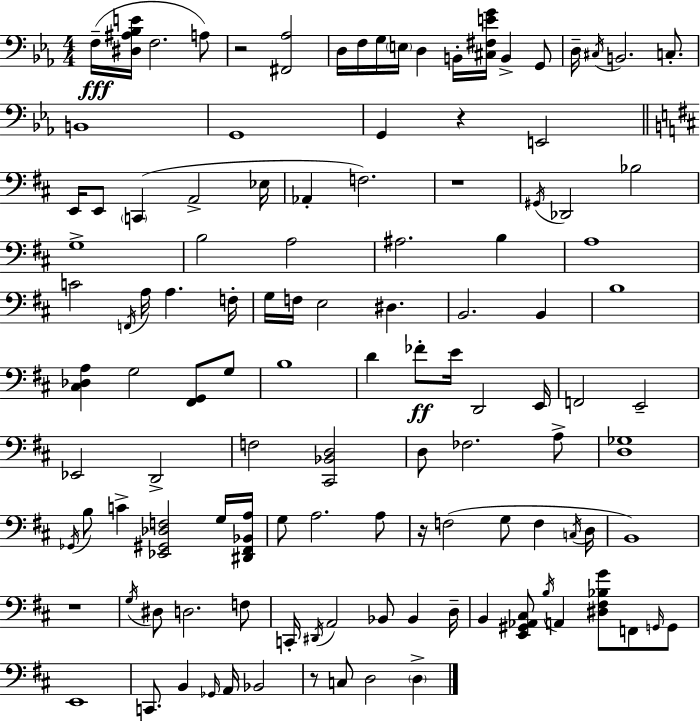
F3/s [D#3,A#3,Bb3,E4]/s F3/h. A3/e R/h [F#2,Ab3]/h D3/s F3/s G3/s E3/s D3/q B2/s [C#3,F#3,E4,G4]/s B2/q G2/e D3/s {C#3/s} B2/h. C3/e. B2/w G2/w G2/q R/q E2/h E2/s E2/e C2/q A2/h Eb3/s Ab2/q F3/h. R/w {G#2/s} Db2/h Bb3/h G3/w B3/h A3/h A#3/h. B3/q A3/w C4/h {F2/s} A3/s A3/q. F3/s G3/s F3/s E3/h D#3/q. B2/h. B2/q B3/w [C#3,Db3,A3]/q G3/h [F#2,G2]/e G3/e B3/w D4/q Fb4/e E4/s D2/h E2/s F2/h E2/h Eb2/h D2/h F3/h [C#2,Bb2,D3]/h D3/e Fb3/h. A3/e [D3,Gb3]/w {Gb2/s} B3/e C4/q [Eb2,G#2,Db3,F3]/h G3/s [D#2,F#2,Bb2,A3]/s G3/e A3/h. A3/e R/s F3/h G3/e F3/q {C3/s} D3/s B2/w R/w {G3/s} D#3/e D3/h. F3/e C2/s {D#2/s} A2/h Bb2/e Bb2/q D3/s B2/q [E2,G#2,Ab2,C#3]/e {B3/s} A2/q [D#3,F#3,Bb3,G4]/e F2/e {G2/s} G2/e E2/w C2/e. B2/q {Gb2/s} A2/s Bb2/h R/e C3/e D3/h D3/q